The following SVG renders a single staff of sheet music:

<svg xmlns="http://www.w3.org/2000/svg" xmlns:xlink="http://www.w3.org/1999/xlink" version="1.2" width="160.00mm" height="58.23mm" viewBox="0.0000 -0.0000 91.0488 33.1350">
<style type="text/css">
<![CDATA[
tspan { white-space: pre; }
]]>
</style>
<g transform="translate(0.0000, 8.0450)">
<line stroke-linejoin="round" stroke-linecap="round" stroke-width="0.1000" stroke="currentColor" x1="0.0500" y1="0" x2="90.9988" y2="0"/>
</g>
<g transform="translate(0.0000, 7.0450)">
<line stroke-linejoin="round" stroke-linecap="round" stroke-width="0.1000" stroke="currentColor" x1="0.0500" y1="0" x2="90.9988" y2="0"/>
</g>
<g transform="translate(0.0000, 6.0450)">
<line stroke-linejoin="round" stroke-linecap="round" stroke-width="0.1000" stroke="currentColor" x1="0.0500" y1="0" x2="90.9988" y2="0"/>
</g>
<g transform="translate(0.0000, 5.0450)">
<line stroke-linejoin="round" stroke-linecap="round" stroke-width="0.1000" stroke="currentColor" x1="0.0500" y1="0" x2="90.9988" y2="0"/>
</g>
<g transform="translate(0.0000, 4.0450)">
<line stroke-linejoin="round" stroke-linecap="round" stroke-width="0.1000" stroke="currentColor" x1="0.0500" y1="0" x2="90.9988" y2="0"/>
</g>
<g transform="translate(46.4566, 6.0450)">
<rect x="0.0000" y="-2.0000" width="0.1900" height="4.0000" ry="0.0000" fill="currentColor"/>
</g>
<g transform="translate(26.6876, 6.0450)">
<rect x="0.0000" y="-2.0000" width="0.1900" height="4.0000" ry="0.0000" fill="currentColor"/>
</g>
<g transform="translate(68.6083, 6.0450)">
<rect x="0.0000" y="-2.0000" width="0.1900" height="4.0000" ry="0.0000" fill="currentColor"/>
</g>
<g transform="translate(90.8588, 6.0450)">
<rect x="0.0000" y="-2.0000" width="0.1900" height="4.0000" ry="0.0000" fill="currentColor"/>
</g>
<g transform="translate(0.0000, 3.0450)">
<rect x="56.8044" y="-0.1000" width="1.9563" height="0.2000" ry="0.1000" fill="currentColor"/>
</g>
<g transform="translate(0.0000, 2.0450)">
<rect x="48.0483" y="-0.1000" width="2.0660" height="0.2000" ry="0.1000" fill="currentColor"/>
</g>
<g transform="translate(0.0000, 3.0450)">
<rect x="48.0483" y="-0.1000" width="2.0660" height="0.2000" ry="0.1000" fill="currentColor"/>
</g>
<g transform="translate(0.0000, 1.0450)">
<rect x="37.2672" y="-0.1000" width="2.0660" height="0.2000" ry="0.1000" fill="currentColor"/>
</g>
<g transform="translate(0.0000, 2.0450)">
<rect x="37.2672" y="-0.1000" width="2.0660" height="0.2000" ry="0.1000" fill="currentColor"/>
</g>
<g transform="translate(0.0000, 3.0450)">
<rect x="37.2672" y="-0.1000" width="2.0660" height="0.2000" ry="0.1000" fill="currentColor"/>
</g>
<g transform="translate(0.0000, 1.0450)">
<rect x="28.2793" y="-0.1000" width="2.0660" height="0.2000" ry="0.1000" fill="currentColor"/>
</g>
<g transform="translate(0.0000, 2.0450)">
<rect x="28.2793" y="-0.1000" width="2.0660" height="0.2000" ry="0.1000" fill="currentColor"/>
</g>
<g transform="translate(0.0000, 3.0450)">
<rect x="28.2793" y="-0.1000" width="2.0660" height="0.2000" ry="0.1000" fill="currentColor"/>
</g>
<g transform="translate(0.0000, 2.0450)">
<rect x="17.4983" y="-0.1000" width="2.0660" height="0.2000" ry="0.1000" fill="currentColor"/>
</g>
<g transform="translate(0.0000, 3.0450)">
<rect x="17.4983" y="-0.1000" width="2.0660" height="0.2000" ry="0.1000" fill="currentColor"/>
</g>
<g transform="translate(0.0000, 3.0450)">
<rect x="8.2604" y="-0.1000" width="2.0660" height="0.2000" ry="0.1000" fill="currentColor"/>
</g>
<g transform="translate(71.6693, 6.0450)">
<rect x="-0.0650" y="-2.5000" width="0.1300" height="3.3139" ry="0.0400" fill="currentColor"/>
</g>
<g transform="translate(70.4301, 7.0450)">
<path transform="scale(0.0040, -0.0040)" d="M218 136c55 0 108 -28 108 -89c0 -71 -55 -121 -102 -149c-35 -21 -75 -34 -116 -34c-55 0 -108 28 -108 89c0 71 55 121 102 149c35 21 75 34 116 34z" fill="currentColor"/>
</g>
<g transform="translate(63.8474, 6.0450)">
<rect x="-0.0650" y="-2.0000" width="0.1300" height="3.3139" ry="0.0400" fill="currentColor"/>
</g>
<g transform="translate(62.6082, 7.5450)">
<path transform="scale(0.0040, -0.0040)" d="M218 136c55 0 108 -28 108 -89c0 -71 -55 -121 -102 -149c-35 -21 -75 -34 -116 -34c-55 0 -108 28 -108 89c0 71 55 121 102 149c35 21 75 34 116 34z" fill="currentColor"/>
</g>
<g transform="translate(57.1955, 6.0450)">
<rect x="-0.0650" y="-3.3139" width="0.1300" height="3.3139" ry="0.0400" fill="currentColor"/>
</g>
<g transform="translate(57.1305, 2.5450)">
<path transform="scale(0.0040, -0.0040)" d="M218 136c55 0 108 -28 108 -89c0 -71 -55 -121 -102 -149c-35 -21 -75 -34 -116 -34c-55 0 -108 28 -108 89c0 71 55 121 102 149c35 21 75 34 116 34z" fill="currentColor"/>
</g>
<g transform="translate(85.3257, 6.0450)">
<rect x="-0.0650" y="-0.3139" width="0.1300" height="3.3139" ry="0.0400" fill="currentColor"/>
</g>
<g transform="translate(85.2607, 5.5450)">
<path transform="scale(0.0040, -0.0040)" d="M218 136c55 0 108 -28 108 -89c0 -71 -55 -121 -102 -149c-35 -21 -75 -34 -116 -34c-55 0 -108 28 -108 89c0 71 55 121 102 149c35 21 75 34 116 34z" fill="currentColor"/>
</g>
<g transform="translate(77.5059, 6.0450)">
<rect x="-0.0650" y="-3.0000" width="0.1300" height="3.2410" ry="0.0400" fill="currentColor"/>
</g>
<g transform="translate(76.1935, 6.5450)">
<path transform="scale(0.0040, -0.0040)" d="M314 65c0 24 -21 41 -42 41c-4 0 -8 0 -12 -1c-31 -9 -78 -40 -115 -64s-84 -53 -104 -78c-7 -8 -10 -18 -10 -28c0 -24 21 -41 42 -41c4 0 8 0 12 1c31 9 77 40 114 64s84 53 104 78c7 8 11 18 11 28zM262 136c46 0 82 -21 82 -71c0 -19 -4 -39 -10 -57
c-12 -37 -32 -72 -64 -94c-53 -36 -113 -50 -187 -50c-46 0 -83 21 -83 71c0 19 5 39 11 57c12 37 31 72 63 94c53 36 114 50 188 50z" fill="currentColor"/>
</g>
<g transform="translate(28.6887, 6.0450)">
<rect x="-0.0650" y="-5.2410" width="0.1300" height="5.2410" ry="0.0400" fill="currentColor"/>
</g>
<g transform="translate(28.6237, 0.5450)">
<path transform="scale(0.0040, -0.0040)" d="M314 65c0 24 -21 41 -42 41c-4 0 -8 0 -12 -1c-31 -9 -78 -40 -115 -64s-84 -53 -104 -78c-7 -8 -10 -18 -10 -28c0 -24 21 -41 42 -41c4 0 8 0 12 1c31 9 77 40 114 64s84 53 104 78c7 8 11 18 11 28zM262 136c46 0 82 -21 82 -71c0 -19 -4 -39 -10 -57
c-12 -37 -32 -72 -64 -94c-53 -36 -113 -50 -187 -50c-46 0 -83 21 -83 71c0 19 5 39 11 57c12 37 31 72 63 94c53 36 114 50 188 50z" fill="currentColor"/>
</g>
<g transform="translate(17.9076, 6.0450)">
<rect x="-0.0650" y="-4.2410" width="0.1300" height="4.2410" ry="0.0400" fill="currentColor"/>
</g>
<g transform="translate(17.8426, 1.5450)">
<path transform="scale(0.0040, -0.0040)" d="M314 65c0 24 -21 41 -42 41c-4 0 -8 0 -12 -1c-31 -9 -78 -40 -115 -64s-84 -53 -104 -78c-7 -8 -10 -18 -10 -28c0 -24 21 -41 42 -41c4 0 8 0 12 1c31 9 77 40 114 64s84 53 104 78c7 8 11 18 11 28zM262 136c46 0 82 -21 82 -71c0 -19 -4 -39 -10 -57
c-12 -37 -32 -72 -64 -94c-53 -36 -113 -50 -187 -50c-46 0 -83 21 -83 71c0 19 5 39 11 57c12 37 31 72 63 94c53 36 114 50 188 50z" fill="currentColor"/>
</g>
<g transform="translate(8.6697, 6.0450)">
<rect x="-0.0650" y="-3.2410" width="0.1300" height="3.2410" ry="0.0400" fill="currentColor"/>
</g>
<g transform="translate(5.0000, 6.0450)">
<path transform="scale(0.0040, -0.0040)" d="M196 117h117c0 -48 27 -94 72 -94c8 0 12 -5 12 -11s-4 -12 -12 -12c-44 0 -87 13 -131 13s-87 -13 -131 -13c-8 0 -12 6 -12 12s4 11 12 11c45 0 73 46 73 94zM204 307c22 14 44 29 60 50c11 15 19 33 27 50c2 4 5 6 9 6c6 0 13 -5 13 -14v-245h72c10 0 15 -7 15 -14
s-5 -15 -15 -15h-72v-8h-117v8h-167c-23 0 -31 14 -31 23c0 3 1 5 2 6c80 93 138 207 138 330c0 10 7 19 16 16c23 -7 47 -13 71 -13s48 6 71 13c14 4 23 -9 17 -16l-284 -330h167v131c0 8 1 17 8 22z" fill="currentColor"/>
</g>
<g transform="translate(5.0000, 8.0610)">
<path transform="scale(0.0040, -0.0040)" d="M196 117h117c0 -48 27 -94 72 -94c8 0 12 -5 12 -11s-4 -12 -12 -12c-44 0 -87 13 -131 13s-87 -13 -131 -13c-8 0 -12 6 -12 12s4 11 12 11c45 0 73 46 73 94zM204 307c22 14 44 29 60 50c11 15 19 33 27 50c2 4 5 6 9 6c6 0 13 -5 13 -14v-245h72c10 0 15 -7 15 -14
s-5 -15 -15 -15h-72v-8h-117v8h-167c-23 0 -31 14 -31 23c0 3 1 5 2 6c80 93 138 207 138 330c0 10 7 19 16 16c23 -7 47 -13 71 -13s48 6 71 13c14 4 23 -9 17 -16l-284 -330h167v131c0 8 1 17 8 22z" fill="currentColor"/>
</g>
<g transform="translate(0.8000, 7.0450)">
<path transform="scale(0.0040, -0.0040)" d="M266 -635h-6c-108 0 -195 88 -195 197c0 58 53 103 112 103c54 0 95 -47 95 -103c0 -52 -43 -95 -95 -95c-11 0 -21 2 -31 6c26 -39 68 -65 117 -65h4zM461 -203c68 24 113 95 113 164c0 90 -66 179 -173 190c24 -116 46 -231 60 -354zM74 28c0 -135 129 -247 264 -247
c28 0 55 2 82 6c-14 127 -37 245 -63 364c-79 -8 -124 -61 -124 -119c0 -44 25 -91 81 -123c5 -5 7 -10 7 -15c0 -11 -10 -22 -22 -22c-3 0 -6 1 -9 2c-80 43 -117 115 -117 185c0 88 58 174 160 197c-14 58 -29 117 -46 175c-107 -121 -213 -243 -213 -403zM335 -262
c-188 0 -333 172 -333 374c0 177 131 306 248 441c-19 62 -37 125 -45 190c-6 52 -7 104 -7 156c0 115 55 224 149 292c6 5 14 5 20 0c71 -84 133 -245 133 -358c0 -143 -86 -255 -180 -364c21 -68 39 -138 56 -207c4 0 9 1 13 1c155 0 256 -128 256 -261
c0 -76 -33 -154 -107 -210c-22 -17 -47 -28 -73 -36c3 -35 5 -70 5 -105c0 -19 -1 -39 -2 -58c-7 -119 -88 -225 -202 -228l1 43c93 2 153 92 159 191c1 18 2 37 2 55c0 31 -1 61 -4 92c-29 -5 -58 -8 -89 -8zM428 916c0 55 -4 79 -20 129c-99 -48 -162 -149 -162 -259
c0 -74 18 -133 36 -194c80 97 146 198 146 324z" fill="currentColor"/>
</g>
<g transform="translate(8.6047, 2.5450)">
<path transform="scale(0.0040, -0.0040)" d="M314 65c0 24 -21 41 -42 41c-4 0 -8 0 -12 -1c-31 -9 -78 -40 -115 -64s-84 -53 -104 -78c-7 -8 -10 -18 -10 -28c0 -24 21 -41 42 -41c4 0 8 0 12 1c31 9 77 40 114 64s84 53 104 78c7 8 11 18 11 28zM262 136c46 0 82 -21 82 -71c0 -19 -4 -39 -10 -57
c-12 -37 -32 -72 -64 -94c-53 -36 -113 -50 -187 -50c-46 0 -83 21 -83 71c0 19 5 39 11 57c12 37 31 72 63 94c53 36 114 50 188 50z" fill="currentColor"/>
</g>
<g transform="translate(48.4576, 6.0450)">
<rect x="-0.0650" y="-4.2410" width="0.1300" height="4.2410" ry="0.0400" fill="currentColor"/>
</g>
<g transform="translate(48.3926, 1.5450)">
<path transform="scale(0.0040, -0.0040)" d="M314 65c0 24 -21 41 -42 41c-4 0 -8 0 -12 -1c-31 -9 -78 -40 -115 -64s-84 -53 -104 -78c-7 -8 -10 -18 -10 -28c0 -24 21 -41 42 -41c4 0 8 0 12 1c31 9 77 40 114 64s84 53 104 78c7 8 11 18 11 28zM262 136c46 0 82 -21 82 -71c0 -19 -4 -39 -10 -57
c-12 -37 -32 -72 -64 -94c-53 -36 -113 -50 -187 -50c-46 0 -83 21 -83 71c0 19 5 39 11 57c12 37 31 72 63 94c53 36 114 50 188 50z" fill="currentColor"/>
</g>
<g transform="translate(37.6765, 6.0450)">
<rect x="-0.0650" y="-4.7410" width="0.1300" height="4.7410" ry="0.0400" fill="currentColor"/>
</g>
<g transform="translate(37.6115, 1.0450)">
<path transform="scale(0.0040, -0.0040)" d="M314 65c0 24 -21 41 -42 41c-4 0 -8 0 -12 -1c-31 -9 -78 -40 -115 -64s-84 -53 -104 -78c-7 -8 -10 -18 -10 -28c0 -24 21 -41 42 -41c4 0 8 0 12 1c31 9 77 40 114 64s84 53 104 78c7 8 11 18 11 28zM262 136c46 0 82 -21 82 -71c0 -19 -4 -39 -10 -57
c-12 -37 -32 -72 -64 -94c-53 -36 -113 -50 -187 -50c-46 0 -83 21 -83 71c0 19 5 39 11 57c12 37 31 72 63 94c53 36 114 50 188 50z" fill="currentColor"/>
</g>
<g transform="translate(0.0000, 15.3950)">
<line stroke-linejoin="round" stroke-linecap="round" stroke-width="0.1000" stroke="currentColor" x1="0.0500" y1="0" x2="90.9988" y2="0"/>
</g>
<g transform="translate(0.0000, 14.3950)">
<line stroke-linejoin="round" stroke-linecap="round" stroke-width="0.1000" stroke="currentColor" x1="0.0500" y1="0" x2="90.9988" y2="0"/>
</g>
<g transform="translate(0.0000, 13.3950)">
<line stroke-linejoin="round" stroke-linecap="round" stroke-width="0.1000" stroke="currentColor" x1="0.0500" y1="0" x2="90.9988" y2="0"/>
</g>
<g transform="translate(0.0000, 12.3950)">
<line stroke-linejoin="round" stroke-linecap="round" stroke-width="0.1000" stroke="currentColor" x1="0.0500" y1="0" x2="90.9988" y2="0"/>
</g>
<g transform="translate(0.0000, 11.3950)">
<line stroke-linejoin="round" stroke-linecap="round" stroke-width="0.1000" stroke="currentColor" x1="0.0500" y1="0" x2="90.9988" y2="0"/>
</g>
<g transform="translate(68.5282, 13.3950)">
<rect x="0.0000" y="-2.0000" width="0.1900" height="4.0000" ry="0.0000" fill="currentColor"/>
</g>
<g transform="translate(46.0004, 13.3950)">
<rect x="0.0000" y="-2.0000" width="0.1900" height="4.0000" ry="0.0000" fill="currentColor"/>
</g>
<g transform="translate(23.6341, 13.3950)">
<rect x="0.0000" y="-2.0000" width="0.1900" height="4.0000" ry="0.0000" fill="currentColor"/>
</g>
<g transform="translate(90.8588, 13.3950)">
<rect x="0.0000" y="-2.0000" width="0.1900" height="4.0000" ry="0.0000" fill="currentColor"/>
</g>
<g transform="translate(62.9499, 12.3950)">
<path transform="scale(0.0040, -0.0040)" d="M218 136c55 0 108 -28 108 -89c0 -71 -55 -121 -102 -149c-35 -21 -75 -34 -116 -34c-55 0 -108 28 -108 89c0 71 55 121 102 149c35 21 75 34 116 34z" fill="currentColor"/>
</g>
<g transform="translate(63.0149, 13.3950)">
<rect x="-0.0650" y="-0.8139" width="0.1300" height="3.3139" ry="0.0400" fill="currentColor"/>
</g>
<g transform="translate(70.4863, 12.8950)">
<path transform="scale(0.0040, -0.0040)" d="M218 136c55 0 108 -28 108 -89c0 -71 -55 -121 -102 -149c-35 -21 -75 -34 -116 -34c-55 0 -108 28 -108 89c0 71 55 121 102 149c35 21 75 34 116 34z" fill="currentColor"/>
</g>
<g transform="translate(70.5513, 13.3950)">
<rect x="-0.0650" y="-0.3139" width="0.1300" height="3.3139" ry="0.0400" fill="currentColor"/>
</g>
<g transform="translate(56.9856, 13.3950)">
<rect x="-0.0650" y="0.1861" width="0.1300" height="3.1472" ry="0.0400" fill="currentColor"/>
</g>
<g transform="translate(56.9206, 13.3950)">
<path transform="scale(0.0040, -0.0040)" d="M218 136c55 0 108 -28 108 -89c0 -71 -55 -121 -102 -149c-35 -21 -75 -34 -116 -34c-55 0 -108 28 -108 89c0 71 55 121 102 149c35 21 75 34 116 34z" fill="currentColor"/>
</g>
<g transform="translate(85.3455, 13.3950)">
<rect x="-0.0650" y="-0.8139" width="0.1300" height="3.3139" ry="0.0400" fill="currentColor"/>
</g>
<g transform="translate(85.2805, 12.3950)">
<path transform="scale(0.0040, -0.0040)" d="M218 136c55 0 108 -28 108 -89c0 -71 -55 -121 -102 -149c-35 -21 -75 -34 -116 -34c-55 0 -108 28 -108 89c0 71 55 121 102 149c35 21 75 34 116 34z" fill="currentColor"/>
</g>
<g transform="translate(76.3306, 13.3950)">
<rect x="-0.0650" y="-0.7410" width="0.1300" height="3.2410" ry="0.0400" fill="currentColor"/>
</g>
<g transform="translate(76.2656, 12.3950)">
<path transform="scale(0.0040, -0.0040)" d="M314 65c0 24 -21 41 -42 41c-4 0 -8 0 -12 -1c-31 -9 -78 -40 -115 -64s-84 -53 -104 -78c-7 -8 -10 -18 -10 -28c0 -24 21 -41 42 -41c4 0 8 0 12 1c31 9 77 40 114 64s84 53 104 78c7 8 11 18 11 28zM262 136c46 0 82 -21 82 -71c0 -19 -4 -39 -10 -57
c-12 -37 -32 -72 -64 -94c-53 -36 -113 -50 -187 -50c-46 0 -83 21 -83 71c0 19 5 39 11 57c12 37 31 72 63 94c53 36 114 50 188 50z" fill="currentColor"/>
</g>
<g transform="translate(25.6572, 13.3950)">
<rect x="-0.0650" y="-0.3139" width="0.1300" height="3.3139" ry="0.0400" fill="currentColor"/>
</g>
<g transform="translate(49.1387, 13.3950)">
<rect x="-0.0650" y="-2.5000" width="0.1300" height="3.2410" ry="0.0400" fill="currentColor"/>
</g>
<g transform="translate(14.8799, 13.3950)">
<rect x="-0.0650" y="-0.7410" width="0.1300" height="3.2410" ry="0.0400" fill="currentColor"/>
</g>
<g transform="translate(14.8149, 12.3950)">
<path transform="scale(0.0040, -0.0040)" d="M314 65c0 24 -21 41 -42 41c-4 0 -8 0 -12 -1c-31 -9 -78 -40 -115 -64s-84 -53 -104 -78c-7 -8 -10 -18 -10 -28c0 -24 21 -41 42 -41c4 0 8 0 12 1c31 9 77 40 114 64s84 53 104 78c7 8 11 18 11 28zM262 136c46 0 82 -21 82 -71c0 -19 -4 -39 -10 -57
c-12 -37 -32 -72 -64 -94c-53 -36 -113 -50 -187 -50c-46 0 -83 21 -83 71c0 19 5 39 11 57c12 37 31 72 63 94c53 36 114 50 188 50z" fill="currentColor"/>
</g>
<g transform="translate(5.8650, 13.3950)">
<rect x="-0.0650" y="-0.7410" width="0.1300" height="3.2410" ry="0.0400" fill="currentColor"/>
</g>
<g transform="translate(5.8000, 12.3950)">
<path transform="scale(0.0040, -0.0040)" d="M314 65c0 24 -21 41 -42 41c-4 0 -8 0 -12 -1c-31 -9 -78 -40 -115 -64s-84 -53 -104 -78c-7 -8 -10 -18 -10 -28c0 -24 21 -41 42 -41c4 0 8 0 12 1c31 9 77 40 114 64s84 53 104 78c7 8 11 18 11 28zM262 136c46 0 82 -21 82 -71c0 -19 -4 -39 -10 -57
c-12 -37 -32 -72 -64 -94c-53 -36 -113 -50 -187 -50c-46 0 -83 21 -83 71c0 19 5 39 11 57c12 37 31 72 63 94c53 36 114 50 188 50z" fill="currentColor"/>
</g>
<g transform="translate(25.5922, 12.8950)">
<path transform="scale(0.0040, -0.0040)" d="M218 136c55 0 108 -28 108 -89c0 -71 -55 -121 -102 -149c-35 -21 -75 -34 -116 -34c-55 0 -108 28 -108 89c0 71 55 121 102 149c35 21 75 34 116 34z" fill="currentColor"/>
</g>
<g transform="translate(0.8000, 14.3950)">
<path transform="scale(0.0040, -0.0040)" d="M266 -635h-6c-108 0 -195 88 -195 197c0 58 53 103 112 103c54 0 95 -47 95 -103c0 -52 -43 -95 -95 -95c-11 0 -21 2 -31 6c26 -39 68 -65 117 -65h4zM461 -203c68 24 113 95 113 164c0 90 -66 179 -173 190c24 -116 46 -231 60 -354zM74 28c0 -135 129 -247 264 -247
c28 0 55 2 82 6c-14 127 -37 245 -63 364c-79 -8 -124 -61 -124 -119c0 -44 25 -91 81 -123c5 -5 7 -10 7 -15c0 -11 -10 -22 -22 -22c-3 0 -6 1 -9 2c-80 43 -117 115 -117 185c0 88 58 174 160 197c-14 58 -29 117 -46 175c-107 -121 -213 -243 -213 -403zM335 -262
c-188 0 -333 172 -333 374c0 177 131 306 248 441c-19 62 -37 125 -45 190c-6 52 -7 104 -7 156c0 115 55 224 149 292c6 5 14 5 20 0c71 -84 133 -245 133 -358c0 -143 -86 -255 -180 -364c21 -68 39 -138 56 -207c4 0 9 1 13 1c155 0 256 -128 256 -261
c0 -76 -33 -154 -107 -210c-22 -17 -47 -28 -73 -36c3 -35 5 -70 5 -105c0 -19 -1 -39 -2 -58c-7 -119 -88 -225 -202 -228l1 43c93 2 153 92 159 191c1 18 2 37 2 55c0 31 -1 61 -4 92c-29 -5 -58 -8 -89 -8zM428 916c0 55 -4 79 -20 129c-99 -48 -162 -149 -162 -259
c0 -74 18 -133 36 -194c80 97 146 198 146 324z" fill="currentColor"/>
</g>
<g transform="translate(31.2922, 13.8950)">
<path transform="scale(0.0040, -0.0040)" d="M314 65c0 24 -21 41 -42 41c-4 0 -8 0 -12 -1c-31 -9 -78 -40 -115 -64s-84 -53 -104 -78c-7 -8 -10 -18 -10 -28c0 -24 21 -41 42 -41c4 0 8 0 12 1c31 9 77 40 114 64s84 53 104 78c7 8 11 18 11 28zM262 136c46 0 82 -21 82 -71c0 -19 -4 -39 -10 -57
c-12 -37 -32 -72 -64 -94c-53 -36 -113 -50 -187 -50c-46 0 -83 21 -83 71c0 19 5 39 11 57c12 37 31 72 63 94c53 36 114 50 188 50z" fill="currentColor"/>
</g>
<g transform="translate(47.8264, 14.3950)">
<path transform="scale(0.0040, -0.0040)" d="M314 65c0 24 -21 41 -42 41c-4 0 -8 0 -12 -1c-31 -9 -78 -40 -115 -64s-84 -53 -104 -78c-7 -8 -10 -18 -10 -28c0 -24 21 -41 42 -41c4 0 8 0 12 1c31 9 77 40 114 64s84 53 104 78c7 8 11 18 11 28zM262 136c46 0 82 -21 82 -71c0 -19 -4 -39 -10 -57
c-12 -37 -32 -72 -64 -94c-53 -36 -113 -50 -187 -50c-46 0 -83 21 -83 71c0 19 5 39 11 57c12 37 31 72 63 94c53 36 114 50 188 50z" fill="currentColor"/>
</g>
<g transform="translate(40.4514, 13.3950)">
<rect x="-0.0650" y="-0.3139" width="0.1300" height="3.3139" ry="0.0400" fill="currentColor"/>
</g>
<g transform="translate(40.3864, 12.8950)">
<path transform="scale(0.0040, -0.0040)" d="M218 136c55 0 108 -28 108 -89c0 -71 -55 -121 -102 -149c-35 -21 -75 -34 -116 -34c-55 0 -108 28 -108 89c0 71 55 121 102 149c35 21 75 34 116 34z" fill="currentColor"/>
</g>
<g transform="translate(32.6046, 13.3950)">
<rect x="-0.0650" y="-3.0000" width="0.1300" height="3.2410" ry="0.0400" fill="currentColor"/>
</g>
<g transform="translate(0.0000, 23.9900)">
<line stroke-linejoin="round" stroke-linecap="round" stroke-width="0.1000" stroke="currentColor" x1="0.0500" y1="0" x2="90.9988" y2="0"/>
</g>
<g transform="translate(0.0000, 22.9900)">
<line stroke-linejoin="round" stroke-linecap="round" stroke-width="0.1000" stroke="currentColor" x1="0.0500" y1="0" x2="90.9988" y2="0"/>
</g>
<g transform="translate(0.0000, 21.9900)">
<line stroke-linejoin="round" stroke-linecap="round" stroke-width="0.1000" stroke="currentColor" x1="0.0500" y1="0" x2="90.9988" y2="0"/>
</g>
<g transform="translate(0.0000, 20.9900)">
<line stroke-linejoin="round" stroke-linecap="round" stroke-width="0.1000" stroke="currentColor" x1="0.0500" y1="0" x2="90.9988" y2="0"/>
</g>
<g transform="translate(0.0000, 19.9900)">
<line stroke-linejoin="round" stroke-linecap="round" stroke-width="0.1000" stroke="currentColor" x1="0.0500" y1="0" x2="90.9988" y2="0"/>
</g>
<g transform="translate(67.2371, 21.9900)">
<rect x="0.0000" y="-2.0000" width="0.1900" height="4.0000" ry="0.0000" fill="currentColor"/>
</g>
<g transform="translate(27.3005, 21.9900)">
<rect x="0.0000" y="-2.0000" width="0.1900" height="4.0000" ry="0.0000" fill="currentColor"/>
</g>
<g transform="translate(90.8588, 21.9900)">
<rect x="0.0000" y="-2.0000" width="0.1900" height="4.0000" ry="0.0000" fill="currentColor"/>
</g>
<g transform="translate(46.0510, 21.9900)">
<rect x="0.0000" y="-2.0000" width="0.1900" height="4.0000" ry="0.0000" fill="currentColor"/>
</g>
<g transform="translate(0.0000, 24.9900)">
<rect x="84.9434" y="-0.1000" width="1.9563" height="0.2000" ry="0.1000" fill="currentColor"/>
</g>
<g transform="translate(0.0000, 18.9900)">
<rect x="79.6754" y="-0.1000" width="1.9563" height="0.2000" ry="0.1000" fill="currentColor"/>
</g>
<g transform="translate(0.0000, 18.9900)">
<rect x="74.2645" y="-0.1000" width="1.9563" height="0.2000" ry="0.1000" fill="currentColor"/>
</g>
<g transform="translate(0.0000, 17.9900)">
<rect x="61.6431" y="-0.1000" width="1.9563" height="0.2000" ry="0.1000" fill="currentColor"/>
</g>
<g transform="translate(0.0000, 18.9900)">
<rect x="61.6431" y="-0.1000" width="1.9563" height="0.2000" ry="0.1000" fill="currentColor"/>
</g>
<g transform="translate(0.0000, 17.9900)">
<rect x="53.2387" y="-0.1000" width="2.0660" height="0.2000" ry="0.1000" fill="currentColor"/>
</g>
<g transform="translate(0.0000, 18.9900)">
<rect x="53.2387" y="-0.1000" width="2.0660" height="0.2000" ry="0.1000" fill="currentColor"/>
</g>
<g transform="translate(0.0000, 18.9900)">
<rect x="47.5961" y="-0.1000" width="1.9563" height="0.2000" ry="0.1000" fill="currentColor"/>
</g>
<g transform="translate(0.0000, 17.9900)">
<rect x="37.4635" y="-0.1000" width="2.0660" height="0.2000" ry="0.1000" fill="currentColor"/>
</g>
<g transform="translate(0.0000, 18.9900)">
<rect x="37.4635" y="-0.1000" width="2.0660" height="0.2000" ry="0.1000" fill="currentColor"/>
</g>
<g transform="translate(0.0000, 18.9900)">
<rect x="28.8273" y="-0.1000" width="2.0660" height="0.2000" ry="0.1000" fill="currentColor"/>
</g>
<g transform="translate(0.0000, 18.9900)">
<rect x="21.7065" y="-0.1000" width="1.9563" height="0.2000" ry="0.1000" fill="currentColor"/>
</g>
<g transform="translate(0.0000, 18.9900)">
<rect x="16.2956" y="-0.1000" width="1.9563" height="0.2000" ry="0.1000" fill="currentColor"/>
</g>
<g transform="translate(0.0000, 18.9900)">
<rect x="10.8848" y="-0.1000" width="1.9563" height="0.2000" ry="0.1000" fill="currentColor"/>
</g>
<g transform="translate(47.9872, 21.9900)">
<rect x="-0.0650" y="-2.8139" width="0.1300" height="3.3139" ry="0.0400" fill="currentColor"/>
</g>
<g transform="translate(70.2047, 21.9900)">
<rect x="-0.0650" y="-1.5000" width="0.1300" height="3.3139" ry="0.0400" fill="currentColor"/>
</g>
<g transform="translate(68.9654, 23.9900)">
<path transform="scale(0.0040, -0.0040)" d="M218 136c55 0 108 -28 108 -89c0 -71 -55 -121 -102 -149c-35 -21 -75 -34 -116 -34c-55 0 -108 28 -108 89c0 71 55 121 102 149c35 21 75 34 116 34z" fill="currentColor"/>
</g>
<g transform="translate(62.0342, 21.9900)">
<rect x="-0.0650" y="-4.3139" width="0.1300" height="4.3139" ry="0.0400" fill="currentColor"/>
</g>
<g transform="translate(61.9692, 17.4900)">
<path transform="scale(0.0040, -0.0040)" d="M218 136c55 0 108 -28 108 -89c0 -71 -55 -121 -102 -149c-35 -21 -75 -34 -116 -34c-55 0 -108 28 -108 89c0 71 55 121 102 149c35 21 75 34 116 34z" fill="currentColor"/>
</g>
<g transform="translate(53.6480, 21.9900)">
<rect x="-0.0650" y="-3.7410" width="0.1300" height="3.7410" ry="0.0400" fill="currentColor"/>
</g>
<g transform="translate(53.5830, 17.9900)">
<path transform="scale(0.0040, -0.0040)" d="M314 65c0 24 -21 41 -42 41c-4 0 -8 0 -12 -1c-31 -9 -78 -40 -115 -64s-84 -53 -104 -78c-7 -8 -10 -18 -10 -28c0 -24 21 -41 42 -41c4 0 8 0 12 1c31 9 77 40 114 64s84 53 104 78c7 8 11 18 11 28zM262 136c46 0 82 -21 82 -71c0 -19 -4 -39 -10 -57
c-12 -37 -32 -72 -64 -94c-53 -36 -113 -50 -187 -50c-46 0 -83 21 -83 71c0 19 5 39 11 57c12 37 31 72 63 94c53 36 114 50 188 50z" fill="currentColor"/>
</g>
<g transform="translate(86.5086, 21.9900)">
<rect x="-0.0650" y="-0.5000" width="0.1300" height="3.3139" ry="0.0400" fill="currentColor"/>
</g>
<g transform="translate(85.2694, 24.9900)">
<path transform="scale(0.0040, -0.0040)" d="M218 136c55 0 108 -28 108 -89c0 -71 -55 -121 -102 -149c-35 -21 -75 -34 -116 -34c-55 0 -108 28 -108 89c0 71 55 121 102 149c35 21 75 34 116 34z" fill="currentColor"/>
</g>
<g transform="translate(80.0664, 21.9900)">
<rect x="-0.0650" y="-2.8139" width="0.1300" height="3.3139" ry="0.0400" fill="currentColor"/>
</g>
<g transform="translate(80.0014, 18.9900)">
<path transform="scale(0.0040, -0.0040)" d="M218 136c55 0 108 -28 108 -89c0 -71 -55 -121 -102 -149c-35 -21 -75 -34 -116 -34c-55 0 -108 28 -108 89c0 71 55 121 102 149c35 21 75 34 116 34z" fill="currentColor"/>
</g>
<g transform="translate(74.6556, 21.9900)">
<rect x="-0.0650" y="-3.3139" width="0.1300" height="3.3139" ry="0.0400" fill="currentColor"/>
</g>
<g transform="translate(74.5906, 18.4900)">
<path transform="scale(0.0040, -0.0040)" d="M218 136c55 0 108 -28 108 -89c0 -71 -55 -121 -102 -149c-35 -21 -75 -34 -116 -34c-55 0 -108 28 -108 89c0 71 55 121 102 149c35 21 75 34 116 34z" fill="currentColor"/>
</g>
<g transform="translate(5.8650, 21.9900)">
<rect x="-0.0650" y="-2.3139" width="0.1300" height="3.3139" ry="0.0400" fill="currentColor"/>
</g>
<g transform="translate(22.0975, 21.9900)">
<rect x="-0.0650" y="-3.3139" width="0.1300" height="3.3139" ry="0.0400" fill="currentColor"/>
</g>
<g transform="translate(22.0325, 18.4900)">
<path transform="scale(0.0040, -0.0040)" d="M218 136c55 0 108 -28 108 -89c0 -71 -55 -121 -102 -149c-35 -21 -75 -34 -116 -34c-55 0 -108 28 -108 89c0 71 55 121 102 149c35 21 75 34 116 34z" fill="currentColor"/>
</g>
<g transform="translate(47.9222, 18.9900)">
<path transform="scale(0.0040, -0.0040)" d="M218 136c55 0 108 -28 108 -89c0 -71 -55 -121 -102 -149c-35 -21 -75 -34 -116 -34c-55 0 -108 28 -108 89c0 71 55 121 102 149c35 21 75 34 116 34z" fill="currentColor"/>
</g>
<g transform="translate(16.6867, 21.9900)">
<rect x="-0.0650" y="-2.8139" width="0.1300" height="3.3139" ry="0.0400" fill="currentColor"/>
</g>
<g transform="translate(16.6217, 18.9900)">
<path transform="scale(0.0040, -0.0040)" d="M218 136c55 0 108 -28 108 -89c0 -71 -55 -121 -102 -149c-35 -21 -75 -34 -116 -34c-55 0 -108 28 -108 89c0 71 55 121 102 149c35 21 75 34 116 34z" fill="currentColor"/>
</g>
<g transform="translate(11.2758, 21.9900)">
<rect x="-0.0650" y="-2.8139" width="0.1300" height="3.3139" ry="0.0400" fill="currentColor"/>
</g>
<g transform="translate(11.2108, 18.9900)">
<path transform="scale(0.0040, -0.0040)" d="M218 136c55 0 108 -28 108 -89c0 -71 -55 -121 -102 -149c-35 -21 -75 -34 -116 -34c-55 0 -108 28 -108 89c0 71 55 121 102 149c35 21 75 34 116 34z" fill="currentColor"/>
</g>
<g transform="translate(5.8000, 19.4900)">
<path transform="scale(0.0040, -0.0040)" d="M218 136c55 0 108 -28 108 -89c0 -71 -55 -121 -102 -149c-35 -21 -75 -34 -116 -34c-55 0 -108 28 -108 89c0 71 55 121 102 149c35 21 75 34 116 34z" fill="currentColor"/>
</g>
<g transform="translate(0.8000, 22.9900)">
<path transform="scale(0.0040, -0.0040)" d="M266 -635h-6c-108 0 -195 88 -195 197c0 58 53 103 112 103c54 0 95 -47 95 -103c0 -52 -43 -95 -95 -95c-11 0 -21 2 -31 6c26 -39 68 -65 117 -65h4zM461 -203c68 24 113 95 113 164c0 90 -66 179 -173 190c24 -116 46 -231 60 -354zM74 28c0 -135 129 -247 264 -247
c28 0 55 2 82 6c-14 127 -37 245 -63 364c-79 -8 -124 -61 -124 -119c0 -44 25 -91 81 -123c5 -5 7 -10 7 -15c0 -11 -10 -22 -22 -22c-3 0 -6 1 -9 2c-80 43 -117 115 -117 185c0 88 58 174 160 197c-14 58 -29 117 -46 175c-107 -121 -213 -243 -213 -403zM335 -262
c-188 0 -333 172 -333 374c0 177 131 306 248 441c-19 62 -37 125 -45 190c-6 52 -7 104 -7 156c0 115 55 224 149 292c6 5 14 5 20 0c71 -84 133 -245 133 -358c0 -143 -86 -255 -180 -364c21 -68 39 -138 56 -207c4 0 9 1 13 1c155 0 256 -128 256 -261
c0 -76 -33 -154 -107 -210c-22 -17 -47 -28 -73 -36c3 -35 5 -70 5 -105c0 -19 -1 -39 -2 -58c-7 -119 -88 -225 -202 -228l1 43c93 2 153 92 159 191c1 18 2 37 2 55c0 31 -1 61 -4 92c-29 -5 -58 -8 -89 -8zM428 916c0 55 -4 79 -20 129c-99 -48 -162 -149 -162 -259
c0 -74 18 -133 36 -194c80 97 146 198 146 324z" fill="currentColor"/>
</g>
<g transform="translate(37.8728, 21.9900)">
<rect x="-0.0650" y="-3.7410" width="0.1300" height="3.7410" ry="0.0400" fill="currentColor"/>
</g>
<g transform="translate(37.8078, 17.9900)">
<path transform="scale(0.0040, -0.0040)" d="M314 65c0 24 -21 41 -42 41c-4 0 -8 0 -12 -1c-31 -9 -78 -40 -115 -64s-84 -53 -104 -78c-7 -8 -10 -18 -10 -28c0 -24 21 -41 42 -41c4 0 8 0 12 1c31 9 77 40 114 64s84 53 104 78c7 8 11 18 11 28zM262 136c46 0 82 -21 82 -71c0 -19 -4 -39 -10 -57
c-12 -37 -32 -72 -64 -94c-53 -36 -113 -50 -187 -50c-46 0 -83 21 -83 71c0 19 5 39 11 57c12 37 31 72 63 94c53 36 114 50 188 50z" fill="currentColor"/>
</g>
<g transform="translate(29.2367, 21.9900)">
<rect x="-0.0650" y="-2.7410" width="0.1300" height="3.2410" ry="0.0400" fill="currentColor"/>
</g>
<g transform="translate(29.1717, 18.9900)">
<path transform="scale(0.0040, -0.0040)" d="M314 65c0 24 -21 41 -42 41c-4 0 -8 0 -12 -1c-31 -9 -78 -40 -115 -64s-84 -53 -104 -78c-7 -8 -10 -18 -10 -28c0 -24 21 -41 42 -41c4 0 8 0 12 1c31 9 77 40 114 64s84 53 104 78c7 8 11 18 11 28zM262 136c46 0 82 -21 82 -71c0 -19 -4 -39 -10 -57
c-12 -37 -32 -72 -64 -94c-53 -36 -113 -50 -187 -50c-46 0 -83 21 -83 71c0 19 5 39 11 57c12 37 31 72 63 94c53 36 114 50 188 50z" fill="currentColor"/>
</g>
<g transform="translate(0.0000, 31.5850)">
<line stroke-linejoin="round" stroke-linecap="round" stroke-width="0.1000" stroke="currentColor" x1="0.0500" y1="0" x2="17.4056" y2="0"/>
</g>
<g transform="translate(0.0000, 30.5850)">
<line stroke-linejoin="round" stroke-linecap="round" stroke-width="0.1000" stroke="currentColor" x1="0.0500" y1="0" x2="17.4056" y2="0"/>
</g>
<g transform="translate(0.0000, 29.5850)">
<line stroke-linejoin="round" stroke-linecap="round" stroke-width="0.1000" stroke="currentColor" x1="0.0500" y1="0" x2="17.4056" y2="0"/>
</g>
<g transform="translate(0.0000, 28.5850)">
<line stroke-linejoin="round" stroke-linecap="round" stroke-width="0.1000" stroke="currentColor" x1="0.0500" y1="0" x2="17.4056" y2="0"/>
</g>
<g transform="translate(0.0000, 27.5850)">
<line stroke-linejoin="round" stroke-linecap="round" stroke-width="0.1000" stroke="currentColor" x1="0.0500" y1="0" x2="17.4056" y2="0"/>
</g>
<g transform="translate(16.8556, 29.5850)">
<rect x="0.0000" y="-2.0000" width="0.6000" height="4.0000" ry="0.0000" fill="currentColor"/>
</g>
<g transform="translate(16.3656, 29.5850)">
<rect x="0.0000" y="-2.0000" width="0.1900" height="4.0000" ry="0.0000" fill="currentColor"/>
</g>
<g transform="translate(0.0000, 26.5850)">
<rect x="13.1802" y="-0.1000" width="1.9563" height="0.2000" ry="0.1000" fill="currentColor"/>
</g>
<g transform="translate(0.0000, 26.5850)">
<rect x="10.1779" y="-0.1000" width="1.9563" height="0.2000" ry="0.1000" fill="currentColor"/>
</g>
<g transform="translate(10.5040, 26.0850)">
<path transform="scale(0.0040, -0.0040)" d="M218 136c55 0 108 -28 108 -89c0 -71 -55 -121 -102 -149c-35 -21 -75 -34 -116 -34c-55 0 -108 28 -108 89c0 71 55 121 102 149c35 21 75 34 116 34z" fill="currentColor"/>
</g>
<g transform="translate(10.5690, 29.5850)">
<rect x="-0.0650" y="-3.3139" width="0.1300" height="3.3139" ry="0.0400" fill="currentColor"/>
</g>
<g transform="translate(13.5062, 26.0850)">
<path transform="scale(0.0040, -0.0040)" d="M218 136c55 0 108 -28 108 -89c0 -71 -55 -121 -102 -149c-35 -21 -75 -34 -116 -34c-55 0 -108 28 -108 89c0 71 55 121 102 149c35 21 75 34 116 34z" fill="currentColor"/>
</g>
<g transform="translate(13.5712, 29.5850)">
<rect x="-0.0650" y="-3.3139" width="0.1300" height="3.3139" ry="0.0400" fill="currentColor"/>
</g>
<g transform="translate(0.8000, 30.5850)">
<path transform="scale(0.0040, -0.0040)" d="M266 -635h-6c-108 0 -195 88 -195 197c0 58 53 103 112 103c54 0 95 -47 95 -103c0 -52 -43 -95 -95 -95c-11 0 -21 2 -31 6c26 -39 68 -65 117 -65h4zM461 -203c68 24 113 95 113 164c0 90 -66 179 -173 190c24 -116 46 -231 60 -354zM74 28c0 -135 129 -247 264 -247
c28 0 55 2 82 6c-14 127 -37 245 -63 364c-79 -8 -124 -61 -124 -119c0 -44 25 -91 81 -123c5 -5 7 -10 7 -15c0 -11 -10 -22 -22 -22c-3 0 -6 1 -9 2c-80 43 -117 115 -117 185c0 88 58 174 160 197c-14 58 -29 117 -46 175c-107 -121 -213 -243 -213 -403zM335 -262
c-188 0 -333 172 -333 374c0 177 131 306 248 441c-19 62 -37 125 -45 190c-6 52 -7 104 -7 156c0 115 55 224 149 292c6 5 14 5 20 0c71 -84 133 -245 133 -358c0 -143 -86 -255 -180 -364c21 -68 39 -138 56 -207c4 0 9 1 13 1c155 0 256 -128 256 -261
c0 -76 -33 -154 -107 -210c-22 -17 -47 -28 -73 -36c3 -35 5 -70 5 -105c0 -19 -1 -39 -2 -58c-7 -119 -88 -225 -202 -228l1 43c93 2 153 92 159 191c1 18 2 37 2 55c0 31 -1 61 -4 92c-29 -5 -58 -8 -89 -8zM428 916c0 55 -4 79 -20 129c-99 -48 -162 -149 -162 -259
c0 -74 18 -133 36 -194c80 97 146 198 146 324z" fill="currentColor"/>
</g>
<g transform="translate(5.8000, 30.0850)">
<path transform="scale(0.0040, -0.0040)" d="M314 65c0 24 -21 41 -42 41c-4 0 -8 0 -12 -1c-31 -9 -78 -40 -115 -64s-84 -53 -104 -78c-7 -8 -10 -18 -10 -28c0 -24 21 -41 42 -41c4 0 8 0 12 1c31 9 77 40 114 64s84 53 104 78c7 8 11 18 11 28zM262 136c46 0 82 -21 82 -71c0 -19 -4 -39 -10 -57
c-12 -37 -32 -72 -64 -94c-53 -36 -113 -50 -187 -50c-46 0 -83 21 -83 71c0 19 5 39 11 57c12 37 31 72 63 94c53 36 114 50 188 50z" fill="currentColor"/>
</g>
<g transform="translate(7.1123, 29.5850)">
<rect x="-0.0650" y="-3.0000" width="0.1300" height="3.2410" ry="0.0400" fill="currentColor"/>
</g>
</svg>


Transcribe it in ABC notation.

X:1
T:
M:4/4
L:1/8
K:C
b4 d'4 | f'4 e'4 | d'4 b2 F2 | G2 A4 c2 |
d4 d4 | c2 A4 c2 | G4 B2 d2 | c2 d4 d2 |
g2 a2 a2 b2 | a4 c'4 | a2 c'4 d'2 | E2 b2 a2 C2 |
A4 b2 b2 |]